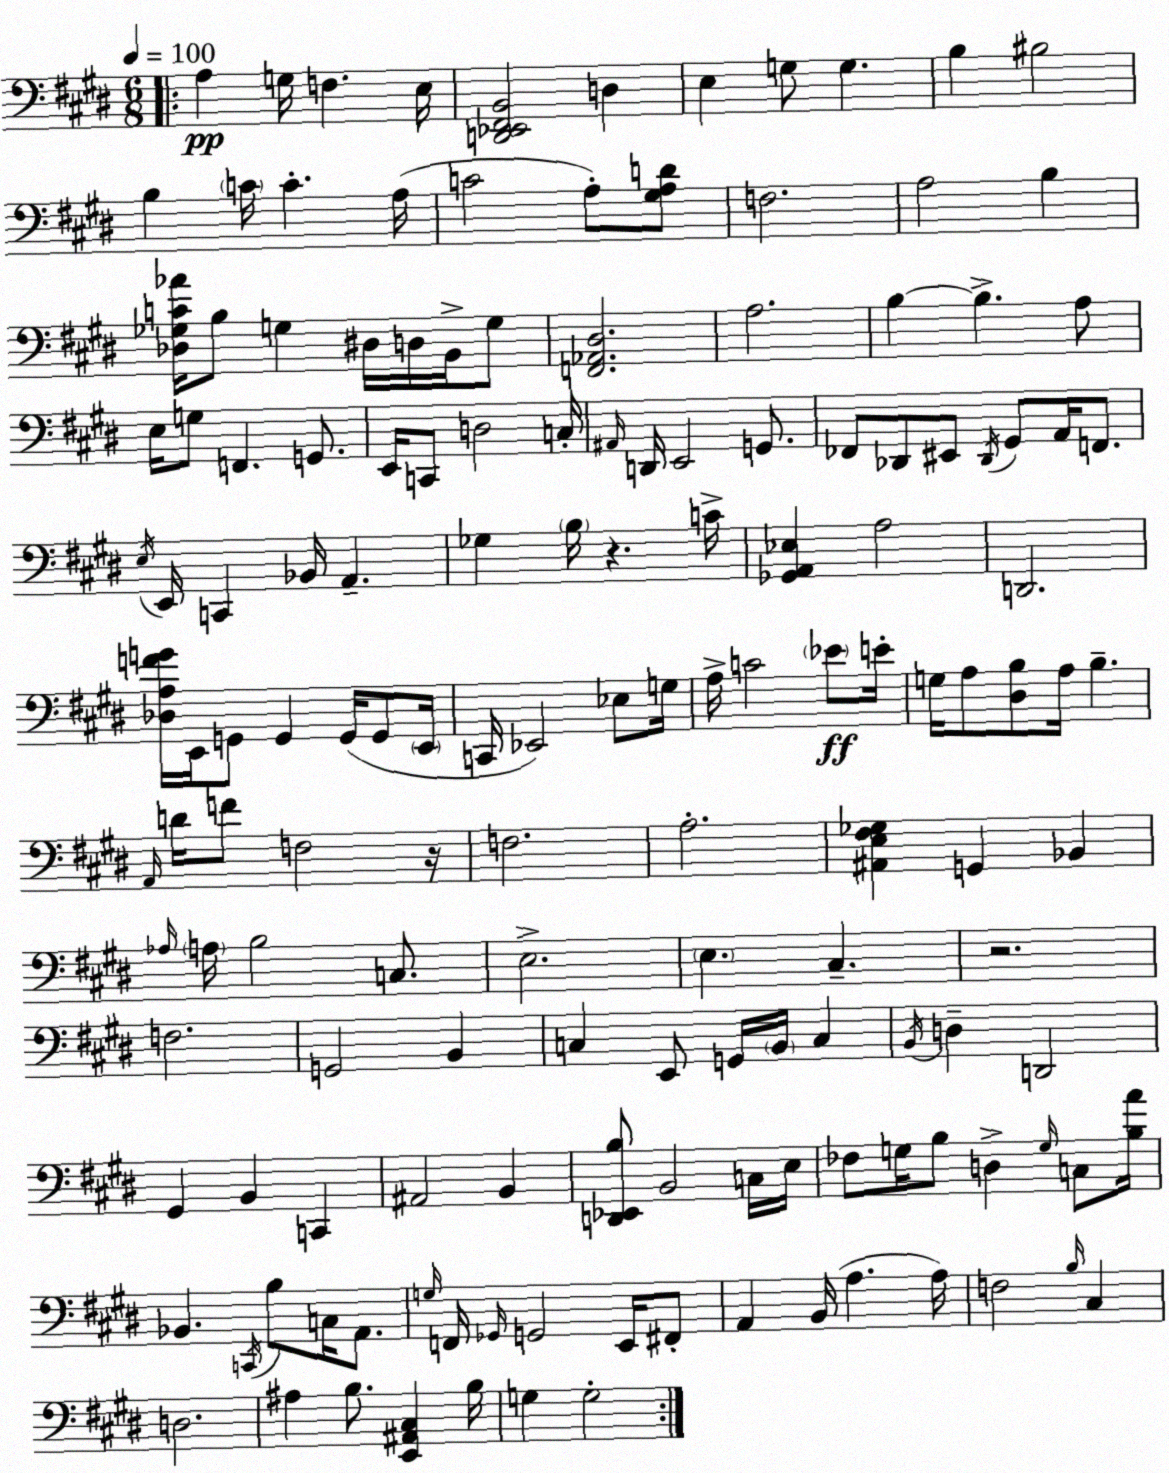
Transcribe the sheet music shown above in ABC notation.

X:1
T:
M:6/8
L:1/8
Q:1/4=100
K:E clef=bass
|: !pp!A,2 =G,/2 =F,3 E,/2 | [=D,,_E,,F,,B,,]4 =D,2 | E,2 =G, =G,3 | B,2 ^B,4 |
B,2 =C/2 .=C3 (A,/2 | =C4 .A,) [G,A,=D] | =F,6 | A,4 B,2 |
[_D,_G,=C_A]/2 B, =G,2 ^D,/2 =D,/2 !accent!B,,/2 =G, | [=F,,_A,,D,]6 | A,6 | B,2- !accent!B,3 A, |
E,/2 =G, =F,,3 =G,,3/2 | E,,/2 =C,, =D,4 .=C,/2 | {^A,,/2} =D,,/2 E,,4 =G,,3/2 | _F,, _D,, ^E,, {/_D,,/2} G,, A,,/2 =F,,3/2 |
{/E,/2} E,,/2 =C,,2 _B,,/2 !tenuto!A,,3 | _G,2 B,/2 z3 !accent!=C/2 | [_G,,A,,_E,]2 A,4 | =D,,6 |
[_D,A,=F=G]/2 E,,/2 =G,, =G,,2 (=G,,/2 =G,, E,,/2 | =C,,/2 _E,,4) _E, =G,/2 | !accent!A,/2 =C4 !ff!_E .=E/2 | =G,/2 A, [D,B,] A,/2 !tenuto!B,3 |
{A,,/2} =D/2 =F =F,4 z/2 | =F,6 | .A,6 | [^A,,E,F,_G,]2 =G,,2 _B,,2 |
{_A,/2} =A,/2 B,4 =C,3/2 | !accent!E,6 | E,3 !tenuto!C,3 | z6 |
=F,6 | =G,,4 B,,2 | =C,2 E,, =G,,/2 B,,/2 =C,2 | {/B,,/2} !tenuto!=D,2 =D,,4 |
G,,2 B,,2 =C,,2 | ^A,,4 B,,2 | [=D,,_E,,B,] B,,4 =C,/2 =E,/2 | _F, =G,/2 B, !accent!=D,2 {=G,/2} =C, [B,A]/2 |
_B,,3 {/=C,,/2} =B, =C,/2 A,,3/2 | {=G,/2} =F,,/2 {_G,,/2} =G,,4 E,,/2 .^F,, | A,,2 (B,,/2 A,3 A,/2) | =F,4 {B,/2} C,2 |
=D,6 | ^A,2 B,3/2 [E,,^A,,C,]2 B,/2 | =G,2 .=G,4 :|